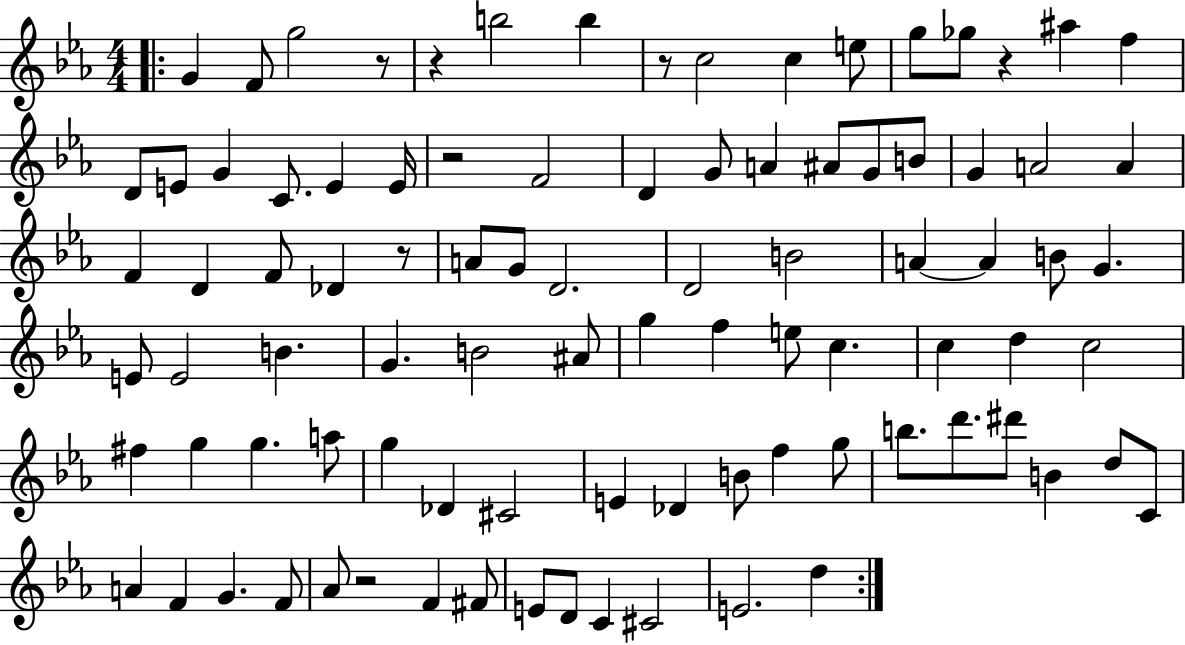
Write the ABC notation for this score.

X:1
T:
M:4/4
L:1/8
K:Eb
|: G2 F g4 z | z2 =b4 =b2 | z c4 c2 =e | g _g z2 ^a2 f2 |
D =E G2 C3/2 =E2 =E/2 | z4 F4 | D2 G =A2 ^A G =B | G2 =A4 =A2 |
F2 D2 F _D2 z | =A G D6 | D4 =B4 | =A2- =A2 =B G3 |
=E =E4 =B3 | G3 =B4 ^A | g2 f2 =e c3 | c2 d2 c4 |
^f2 g2 g3 =a | g2 _D2 ^C4 | =E2 _D2 =B f2 g | =b3/2 d'3/2 ^d' =B2 =d C |
=A2 F2 G3 F | A z4 F2 ^F | =E D C2 ^C4 | =E6 d2 :|